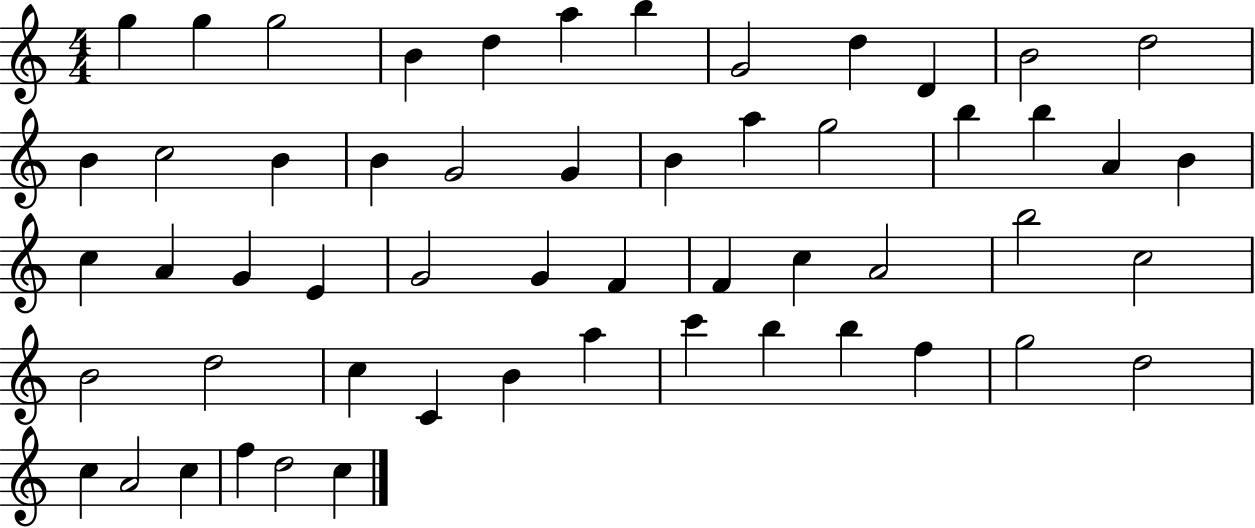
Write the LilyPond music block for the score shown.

{
  \clef treble
  \numericTimeSignature
  \time 4/4
  \key c \major
  g''4 g''4 g''2 | b'4 d''4 a''4 b''4 | g'2 d''4 d'4 | b'2 d''2 | \break b'4 c''2 b'4 | b'4 g'2 g'4 | b'4 a''4 g''2 | b''4 b''4 a'4 b'4 | \break c''4 a'4 g'4 e'4 | g'2 g'4 f'4 | f'4 c''4 a'2 | b''2 c''2 | \break b'2 d''2 | c''4 c'4 b'4 a''4 | c'''4 b''4 b''4 f''4 | g''2 d''2 | \break c''4 a'2 c''4 | f''4 d''2 c''4 | \bar "|."
}